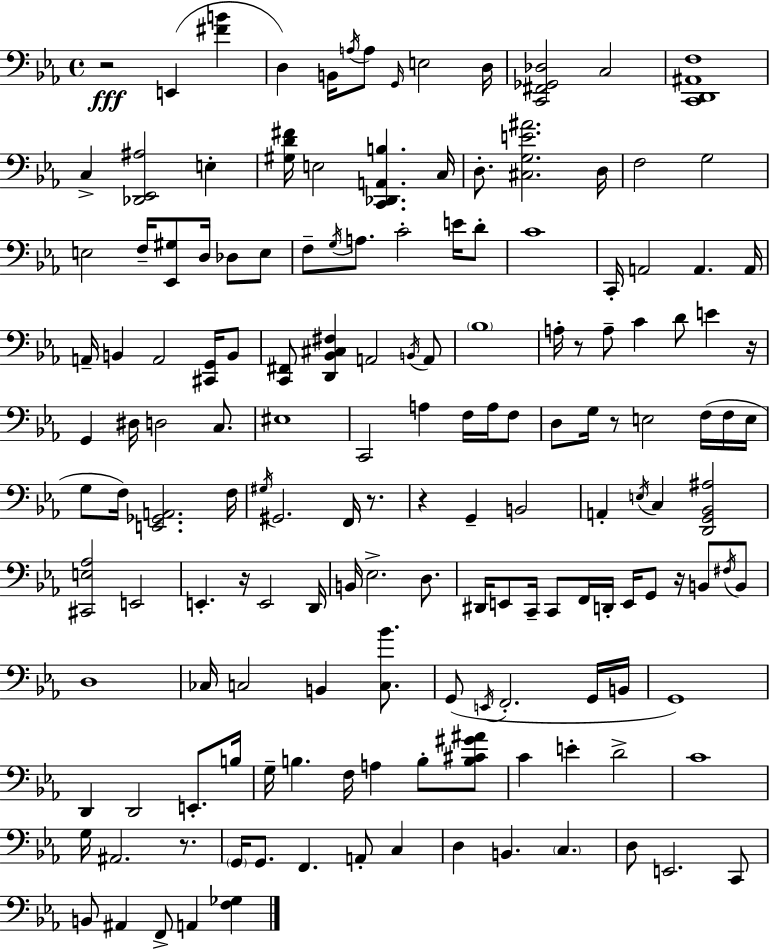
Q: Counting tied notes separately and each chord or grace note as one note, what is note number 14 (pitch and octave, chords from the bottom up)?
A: [Db2,Eb2,A#3]